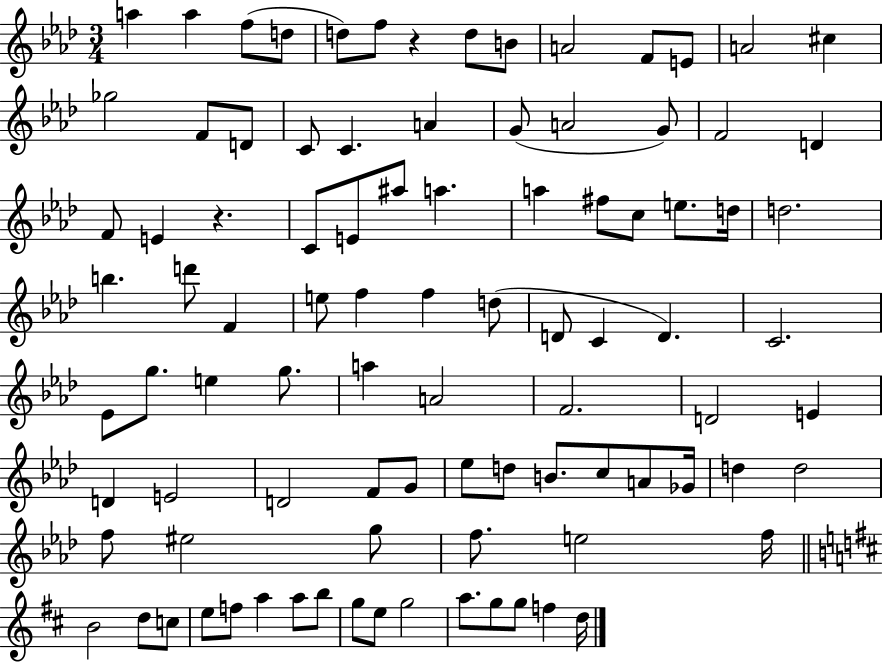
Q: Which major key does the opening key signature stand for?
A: Ab major